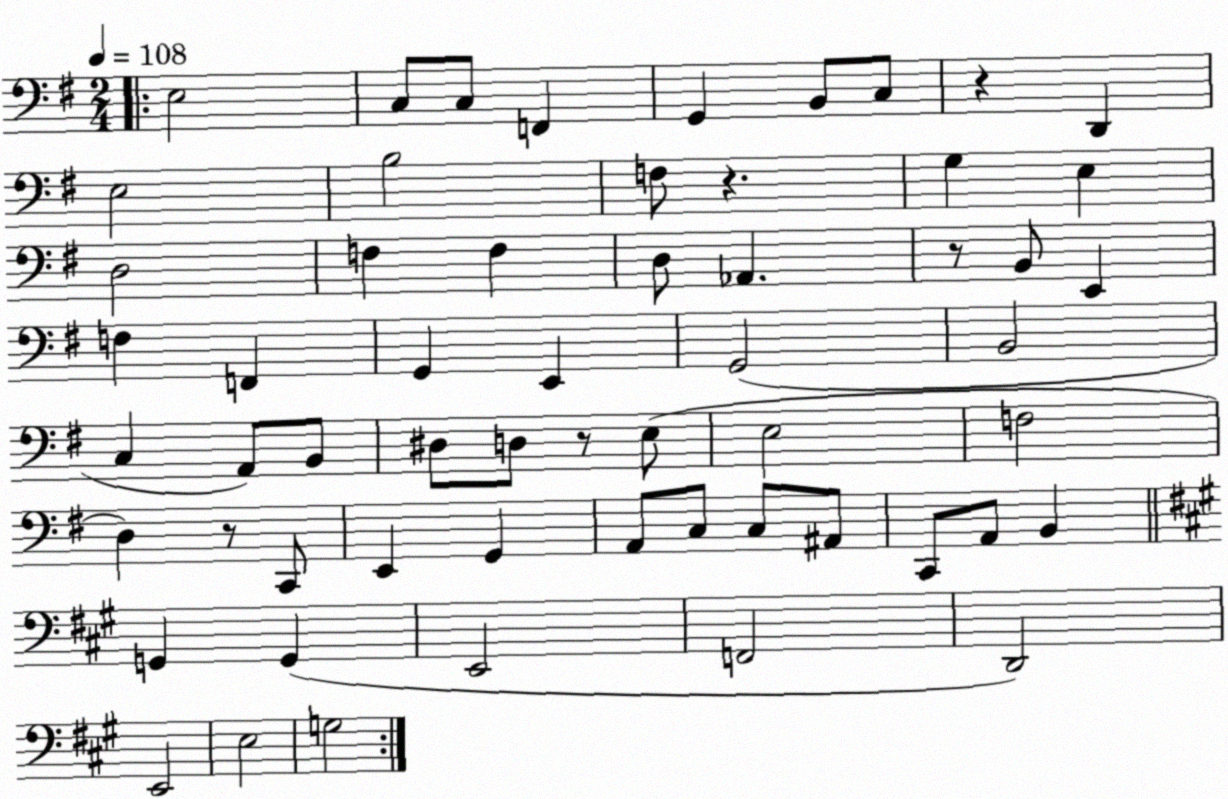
X:1
T:
M:2/4
L:1/8
Q:1/4=108
K:G clef=bass
|: E,4 | C, C, =F,,2 | G,,2 B,, C, | z2 D,,2 |
E,4 | B,4 | =F, z3 | G,2 E,2 |
D,4 | =F,2 =F,2 | D, _A,,3 | z B,, E,,2 |
=F,2 =F,,2 | G,,2 E,,2 | (G,,4 | B,,4 |
C,2 A,,) B,, | ^D, =D, z (E, | E,4 | =F,4 |
D,2) z C,, | E,,2 G,,2 | A,, C, C, ^A,, | C,, A,, B,,2 ||
K:A clef=bass
=G,,2 (=G,,2 | E,,4 | =F,,4 | D,,4) |
E,,4 | E,4 | =G,4 :|